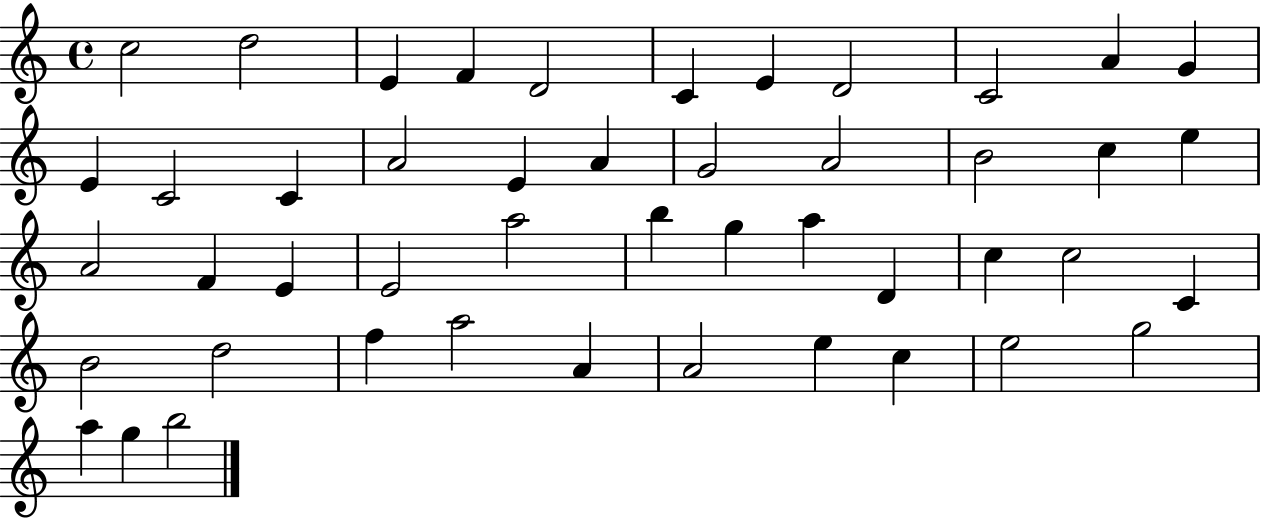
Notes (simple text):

C5/h D5/h E4/q F4/q D4/h C4/q E4/q D4/h C4/h A4/q G4/q E4/q C4/h C4/q A4/h E4/q A4/q G4/h A4/h B4/h C5/q E5/q A4/h F4/q E4/q E4/h A5/h B5/q G5/q A5/q D4/q C5/q C5/h C4/q B4/h D5/h F5/q A5/h A4/q A4/h E5/q C5/q E5/h G5/h A5/q G5/q B5/h